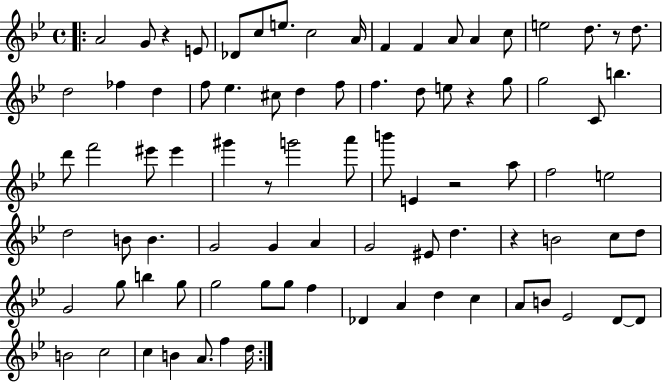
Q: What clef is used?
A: treble